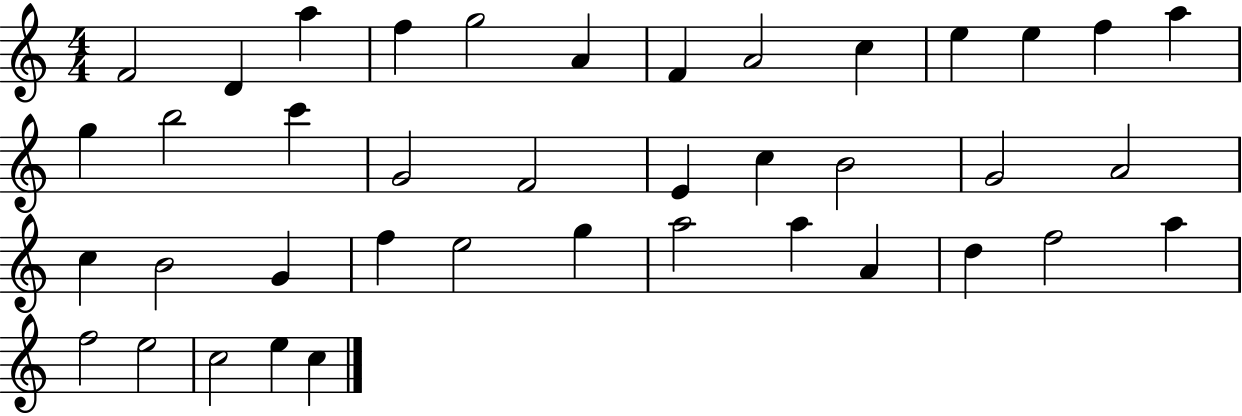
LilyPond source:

{
  \clef treble
  \numericTimeSignature
  \time 4/4
  \key c \major
  f'2 d'4 a''4 | f''4 g''2 a'4 | f'4 a'2 c''4 | e''4 e''4 f''4 a''4 | \break g''4 b''2 c'''4 | g'2 f'2 | e'4 c''4 b'2 | g'2 a'2 | \break c''4 b'2 g'4 | f''4 e''2 g''4 | a''2 a''4 a'4 | d''4 f''2 a''4 | \break f''2 e''2 | c''2 e''4 c''4 | \bar "|."
}